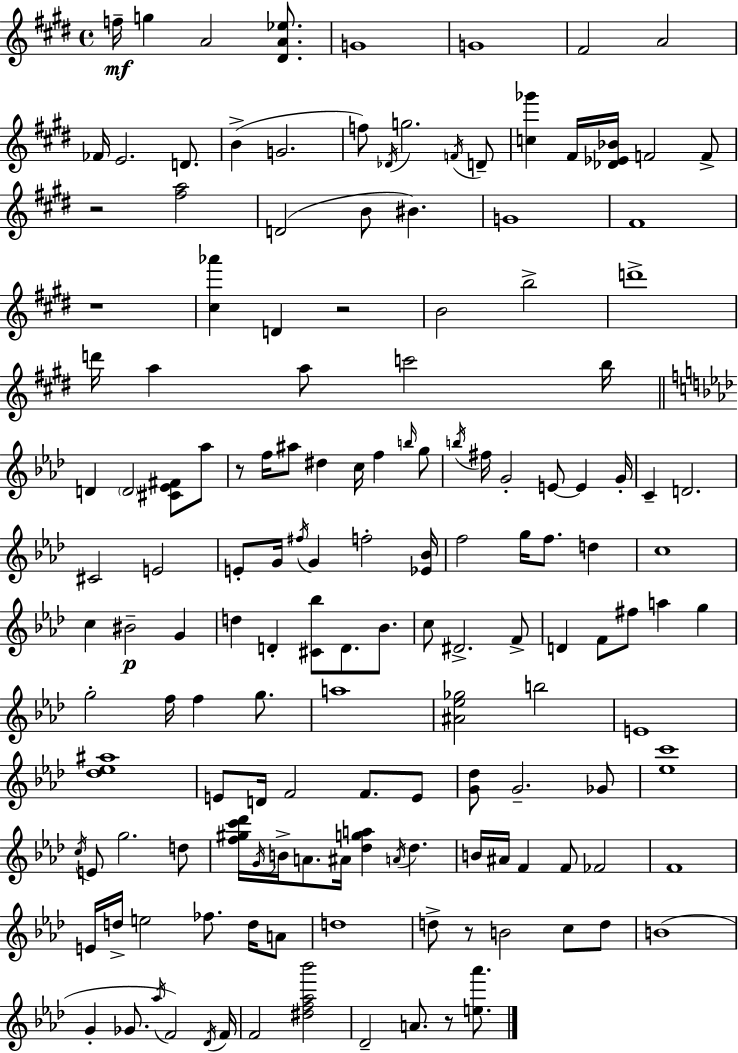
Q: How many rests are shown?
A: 6